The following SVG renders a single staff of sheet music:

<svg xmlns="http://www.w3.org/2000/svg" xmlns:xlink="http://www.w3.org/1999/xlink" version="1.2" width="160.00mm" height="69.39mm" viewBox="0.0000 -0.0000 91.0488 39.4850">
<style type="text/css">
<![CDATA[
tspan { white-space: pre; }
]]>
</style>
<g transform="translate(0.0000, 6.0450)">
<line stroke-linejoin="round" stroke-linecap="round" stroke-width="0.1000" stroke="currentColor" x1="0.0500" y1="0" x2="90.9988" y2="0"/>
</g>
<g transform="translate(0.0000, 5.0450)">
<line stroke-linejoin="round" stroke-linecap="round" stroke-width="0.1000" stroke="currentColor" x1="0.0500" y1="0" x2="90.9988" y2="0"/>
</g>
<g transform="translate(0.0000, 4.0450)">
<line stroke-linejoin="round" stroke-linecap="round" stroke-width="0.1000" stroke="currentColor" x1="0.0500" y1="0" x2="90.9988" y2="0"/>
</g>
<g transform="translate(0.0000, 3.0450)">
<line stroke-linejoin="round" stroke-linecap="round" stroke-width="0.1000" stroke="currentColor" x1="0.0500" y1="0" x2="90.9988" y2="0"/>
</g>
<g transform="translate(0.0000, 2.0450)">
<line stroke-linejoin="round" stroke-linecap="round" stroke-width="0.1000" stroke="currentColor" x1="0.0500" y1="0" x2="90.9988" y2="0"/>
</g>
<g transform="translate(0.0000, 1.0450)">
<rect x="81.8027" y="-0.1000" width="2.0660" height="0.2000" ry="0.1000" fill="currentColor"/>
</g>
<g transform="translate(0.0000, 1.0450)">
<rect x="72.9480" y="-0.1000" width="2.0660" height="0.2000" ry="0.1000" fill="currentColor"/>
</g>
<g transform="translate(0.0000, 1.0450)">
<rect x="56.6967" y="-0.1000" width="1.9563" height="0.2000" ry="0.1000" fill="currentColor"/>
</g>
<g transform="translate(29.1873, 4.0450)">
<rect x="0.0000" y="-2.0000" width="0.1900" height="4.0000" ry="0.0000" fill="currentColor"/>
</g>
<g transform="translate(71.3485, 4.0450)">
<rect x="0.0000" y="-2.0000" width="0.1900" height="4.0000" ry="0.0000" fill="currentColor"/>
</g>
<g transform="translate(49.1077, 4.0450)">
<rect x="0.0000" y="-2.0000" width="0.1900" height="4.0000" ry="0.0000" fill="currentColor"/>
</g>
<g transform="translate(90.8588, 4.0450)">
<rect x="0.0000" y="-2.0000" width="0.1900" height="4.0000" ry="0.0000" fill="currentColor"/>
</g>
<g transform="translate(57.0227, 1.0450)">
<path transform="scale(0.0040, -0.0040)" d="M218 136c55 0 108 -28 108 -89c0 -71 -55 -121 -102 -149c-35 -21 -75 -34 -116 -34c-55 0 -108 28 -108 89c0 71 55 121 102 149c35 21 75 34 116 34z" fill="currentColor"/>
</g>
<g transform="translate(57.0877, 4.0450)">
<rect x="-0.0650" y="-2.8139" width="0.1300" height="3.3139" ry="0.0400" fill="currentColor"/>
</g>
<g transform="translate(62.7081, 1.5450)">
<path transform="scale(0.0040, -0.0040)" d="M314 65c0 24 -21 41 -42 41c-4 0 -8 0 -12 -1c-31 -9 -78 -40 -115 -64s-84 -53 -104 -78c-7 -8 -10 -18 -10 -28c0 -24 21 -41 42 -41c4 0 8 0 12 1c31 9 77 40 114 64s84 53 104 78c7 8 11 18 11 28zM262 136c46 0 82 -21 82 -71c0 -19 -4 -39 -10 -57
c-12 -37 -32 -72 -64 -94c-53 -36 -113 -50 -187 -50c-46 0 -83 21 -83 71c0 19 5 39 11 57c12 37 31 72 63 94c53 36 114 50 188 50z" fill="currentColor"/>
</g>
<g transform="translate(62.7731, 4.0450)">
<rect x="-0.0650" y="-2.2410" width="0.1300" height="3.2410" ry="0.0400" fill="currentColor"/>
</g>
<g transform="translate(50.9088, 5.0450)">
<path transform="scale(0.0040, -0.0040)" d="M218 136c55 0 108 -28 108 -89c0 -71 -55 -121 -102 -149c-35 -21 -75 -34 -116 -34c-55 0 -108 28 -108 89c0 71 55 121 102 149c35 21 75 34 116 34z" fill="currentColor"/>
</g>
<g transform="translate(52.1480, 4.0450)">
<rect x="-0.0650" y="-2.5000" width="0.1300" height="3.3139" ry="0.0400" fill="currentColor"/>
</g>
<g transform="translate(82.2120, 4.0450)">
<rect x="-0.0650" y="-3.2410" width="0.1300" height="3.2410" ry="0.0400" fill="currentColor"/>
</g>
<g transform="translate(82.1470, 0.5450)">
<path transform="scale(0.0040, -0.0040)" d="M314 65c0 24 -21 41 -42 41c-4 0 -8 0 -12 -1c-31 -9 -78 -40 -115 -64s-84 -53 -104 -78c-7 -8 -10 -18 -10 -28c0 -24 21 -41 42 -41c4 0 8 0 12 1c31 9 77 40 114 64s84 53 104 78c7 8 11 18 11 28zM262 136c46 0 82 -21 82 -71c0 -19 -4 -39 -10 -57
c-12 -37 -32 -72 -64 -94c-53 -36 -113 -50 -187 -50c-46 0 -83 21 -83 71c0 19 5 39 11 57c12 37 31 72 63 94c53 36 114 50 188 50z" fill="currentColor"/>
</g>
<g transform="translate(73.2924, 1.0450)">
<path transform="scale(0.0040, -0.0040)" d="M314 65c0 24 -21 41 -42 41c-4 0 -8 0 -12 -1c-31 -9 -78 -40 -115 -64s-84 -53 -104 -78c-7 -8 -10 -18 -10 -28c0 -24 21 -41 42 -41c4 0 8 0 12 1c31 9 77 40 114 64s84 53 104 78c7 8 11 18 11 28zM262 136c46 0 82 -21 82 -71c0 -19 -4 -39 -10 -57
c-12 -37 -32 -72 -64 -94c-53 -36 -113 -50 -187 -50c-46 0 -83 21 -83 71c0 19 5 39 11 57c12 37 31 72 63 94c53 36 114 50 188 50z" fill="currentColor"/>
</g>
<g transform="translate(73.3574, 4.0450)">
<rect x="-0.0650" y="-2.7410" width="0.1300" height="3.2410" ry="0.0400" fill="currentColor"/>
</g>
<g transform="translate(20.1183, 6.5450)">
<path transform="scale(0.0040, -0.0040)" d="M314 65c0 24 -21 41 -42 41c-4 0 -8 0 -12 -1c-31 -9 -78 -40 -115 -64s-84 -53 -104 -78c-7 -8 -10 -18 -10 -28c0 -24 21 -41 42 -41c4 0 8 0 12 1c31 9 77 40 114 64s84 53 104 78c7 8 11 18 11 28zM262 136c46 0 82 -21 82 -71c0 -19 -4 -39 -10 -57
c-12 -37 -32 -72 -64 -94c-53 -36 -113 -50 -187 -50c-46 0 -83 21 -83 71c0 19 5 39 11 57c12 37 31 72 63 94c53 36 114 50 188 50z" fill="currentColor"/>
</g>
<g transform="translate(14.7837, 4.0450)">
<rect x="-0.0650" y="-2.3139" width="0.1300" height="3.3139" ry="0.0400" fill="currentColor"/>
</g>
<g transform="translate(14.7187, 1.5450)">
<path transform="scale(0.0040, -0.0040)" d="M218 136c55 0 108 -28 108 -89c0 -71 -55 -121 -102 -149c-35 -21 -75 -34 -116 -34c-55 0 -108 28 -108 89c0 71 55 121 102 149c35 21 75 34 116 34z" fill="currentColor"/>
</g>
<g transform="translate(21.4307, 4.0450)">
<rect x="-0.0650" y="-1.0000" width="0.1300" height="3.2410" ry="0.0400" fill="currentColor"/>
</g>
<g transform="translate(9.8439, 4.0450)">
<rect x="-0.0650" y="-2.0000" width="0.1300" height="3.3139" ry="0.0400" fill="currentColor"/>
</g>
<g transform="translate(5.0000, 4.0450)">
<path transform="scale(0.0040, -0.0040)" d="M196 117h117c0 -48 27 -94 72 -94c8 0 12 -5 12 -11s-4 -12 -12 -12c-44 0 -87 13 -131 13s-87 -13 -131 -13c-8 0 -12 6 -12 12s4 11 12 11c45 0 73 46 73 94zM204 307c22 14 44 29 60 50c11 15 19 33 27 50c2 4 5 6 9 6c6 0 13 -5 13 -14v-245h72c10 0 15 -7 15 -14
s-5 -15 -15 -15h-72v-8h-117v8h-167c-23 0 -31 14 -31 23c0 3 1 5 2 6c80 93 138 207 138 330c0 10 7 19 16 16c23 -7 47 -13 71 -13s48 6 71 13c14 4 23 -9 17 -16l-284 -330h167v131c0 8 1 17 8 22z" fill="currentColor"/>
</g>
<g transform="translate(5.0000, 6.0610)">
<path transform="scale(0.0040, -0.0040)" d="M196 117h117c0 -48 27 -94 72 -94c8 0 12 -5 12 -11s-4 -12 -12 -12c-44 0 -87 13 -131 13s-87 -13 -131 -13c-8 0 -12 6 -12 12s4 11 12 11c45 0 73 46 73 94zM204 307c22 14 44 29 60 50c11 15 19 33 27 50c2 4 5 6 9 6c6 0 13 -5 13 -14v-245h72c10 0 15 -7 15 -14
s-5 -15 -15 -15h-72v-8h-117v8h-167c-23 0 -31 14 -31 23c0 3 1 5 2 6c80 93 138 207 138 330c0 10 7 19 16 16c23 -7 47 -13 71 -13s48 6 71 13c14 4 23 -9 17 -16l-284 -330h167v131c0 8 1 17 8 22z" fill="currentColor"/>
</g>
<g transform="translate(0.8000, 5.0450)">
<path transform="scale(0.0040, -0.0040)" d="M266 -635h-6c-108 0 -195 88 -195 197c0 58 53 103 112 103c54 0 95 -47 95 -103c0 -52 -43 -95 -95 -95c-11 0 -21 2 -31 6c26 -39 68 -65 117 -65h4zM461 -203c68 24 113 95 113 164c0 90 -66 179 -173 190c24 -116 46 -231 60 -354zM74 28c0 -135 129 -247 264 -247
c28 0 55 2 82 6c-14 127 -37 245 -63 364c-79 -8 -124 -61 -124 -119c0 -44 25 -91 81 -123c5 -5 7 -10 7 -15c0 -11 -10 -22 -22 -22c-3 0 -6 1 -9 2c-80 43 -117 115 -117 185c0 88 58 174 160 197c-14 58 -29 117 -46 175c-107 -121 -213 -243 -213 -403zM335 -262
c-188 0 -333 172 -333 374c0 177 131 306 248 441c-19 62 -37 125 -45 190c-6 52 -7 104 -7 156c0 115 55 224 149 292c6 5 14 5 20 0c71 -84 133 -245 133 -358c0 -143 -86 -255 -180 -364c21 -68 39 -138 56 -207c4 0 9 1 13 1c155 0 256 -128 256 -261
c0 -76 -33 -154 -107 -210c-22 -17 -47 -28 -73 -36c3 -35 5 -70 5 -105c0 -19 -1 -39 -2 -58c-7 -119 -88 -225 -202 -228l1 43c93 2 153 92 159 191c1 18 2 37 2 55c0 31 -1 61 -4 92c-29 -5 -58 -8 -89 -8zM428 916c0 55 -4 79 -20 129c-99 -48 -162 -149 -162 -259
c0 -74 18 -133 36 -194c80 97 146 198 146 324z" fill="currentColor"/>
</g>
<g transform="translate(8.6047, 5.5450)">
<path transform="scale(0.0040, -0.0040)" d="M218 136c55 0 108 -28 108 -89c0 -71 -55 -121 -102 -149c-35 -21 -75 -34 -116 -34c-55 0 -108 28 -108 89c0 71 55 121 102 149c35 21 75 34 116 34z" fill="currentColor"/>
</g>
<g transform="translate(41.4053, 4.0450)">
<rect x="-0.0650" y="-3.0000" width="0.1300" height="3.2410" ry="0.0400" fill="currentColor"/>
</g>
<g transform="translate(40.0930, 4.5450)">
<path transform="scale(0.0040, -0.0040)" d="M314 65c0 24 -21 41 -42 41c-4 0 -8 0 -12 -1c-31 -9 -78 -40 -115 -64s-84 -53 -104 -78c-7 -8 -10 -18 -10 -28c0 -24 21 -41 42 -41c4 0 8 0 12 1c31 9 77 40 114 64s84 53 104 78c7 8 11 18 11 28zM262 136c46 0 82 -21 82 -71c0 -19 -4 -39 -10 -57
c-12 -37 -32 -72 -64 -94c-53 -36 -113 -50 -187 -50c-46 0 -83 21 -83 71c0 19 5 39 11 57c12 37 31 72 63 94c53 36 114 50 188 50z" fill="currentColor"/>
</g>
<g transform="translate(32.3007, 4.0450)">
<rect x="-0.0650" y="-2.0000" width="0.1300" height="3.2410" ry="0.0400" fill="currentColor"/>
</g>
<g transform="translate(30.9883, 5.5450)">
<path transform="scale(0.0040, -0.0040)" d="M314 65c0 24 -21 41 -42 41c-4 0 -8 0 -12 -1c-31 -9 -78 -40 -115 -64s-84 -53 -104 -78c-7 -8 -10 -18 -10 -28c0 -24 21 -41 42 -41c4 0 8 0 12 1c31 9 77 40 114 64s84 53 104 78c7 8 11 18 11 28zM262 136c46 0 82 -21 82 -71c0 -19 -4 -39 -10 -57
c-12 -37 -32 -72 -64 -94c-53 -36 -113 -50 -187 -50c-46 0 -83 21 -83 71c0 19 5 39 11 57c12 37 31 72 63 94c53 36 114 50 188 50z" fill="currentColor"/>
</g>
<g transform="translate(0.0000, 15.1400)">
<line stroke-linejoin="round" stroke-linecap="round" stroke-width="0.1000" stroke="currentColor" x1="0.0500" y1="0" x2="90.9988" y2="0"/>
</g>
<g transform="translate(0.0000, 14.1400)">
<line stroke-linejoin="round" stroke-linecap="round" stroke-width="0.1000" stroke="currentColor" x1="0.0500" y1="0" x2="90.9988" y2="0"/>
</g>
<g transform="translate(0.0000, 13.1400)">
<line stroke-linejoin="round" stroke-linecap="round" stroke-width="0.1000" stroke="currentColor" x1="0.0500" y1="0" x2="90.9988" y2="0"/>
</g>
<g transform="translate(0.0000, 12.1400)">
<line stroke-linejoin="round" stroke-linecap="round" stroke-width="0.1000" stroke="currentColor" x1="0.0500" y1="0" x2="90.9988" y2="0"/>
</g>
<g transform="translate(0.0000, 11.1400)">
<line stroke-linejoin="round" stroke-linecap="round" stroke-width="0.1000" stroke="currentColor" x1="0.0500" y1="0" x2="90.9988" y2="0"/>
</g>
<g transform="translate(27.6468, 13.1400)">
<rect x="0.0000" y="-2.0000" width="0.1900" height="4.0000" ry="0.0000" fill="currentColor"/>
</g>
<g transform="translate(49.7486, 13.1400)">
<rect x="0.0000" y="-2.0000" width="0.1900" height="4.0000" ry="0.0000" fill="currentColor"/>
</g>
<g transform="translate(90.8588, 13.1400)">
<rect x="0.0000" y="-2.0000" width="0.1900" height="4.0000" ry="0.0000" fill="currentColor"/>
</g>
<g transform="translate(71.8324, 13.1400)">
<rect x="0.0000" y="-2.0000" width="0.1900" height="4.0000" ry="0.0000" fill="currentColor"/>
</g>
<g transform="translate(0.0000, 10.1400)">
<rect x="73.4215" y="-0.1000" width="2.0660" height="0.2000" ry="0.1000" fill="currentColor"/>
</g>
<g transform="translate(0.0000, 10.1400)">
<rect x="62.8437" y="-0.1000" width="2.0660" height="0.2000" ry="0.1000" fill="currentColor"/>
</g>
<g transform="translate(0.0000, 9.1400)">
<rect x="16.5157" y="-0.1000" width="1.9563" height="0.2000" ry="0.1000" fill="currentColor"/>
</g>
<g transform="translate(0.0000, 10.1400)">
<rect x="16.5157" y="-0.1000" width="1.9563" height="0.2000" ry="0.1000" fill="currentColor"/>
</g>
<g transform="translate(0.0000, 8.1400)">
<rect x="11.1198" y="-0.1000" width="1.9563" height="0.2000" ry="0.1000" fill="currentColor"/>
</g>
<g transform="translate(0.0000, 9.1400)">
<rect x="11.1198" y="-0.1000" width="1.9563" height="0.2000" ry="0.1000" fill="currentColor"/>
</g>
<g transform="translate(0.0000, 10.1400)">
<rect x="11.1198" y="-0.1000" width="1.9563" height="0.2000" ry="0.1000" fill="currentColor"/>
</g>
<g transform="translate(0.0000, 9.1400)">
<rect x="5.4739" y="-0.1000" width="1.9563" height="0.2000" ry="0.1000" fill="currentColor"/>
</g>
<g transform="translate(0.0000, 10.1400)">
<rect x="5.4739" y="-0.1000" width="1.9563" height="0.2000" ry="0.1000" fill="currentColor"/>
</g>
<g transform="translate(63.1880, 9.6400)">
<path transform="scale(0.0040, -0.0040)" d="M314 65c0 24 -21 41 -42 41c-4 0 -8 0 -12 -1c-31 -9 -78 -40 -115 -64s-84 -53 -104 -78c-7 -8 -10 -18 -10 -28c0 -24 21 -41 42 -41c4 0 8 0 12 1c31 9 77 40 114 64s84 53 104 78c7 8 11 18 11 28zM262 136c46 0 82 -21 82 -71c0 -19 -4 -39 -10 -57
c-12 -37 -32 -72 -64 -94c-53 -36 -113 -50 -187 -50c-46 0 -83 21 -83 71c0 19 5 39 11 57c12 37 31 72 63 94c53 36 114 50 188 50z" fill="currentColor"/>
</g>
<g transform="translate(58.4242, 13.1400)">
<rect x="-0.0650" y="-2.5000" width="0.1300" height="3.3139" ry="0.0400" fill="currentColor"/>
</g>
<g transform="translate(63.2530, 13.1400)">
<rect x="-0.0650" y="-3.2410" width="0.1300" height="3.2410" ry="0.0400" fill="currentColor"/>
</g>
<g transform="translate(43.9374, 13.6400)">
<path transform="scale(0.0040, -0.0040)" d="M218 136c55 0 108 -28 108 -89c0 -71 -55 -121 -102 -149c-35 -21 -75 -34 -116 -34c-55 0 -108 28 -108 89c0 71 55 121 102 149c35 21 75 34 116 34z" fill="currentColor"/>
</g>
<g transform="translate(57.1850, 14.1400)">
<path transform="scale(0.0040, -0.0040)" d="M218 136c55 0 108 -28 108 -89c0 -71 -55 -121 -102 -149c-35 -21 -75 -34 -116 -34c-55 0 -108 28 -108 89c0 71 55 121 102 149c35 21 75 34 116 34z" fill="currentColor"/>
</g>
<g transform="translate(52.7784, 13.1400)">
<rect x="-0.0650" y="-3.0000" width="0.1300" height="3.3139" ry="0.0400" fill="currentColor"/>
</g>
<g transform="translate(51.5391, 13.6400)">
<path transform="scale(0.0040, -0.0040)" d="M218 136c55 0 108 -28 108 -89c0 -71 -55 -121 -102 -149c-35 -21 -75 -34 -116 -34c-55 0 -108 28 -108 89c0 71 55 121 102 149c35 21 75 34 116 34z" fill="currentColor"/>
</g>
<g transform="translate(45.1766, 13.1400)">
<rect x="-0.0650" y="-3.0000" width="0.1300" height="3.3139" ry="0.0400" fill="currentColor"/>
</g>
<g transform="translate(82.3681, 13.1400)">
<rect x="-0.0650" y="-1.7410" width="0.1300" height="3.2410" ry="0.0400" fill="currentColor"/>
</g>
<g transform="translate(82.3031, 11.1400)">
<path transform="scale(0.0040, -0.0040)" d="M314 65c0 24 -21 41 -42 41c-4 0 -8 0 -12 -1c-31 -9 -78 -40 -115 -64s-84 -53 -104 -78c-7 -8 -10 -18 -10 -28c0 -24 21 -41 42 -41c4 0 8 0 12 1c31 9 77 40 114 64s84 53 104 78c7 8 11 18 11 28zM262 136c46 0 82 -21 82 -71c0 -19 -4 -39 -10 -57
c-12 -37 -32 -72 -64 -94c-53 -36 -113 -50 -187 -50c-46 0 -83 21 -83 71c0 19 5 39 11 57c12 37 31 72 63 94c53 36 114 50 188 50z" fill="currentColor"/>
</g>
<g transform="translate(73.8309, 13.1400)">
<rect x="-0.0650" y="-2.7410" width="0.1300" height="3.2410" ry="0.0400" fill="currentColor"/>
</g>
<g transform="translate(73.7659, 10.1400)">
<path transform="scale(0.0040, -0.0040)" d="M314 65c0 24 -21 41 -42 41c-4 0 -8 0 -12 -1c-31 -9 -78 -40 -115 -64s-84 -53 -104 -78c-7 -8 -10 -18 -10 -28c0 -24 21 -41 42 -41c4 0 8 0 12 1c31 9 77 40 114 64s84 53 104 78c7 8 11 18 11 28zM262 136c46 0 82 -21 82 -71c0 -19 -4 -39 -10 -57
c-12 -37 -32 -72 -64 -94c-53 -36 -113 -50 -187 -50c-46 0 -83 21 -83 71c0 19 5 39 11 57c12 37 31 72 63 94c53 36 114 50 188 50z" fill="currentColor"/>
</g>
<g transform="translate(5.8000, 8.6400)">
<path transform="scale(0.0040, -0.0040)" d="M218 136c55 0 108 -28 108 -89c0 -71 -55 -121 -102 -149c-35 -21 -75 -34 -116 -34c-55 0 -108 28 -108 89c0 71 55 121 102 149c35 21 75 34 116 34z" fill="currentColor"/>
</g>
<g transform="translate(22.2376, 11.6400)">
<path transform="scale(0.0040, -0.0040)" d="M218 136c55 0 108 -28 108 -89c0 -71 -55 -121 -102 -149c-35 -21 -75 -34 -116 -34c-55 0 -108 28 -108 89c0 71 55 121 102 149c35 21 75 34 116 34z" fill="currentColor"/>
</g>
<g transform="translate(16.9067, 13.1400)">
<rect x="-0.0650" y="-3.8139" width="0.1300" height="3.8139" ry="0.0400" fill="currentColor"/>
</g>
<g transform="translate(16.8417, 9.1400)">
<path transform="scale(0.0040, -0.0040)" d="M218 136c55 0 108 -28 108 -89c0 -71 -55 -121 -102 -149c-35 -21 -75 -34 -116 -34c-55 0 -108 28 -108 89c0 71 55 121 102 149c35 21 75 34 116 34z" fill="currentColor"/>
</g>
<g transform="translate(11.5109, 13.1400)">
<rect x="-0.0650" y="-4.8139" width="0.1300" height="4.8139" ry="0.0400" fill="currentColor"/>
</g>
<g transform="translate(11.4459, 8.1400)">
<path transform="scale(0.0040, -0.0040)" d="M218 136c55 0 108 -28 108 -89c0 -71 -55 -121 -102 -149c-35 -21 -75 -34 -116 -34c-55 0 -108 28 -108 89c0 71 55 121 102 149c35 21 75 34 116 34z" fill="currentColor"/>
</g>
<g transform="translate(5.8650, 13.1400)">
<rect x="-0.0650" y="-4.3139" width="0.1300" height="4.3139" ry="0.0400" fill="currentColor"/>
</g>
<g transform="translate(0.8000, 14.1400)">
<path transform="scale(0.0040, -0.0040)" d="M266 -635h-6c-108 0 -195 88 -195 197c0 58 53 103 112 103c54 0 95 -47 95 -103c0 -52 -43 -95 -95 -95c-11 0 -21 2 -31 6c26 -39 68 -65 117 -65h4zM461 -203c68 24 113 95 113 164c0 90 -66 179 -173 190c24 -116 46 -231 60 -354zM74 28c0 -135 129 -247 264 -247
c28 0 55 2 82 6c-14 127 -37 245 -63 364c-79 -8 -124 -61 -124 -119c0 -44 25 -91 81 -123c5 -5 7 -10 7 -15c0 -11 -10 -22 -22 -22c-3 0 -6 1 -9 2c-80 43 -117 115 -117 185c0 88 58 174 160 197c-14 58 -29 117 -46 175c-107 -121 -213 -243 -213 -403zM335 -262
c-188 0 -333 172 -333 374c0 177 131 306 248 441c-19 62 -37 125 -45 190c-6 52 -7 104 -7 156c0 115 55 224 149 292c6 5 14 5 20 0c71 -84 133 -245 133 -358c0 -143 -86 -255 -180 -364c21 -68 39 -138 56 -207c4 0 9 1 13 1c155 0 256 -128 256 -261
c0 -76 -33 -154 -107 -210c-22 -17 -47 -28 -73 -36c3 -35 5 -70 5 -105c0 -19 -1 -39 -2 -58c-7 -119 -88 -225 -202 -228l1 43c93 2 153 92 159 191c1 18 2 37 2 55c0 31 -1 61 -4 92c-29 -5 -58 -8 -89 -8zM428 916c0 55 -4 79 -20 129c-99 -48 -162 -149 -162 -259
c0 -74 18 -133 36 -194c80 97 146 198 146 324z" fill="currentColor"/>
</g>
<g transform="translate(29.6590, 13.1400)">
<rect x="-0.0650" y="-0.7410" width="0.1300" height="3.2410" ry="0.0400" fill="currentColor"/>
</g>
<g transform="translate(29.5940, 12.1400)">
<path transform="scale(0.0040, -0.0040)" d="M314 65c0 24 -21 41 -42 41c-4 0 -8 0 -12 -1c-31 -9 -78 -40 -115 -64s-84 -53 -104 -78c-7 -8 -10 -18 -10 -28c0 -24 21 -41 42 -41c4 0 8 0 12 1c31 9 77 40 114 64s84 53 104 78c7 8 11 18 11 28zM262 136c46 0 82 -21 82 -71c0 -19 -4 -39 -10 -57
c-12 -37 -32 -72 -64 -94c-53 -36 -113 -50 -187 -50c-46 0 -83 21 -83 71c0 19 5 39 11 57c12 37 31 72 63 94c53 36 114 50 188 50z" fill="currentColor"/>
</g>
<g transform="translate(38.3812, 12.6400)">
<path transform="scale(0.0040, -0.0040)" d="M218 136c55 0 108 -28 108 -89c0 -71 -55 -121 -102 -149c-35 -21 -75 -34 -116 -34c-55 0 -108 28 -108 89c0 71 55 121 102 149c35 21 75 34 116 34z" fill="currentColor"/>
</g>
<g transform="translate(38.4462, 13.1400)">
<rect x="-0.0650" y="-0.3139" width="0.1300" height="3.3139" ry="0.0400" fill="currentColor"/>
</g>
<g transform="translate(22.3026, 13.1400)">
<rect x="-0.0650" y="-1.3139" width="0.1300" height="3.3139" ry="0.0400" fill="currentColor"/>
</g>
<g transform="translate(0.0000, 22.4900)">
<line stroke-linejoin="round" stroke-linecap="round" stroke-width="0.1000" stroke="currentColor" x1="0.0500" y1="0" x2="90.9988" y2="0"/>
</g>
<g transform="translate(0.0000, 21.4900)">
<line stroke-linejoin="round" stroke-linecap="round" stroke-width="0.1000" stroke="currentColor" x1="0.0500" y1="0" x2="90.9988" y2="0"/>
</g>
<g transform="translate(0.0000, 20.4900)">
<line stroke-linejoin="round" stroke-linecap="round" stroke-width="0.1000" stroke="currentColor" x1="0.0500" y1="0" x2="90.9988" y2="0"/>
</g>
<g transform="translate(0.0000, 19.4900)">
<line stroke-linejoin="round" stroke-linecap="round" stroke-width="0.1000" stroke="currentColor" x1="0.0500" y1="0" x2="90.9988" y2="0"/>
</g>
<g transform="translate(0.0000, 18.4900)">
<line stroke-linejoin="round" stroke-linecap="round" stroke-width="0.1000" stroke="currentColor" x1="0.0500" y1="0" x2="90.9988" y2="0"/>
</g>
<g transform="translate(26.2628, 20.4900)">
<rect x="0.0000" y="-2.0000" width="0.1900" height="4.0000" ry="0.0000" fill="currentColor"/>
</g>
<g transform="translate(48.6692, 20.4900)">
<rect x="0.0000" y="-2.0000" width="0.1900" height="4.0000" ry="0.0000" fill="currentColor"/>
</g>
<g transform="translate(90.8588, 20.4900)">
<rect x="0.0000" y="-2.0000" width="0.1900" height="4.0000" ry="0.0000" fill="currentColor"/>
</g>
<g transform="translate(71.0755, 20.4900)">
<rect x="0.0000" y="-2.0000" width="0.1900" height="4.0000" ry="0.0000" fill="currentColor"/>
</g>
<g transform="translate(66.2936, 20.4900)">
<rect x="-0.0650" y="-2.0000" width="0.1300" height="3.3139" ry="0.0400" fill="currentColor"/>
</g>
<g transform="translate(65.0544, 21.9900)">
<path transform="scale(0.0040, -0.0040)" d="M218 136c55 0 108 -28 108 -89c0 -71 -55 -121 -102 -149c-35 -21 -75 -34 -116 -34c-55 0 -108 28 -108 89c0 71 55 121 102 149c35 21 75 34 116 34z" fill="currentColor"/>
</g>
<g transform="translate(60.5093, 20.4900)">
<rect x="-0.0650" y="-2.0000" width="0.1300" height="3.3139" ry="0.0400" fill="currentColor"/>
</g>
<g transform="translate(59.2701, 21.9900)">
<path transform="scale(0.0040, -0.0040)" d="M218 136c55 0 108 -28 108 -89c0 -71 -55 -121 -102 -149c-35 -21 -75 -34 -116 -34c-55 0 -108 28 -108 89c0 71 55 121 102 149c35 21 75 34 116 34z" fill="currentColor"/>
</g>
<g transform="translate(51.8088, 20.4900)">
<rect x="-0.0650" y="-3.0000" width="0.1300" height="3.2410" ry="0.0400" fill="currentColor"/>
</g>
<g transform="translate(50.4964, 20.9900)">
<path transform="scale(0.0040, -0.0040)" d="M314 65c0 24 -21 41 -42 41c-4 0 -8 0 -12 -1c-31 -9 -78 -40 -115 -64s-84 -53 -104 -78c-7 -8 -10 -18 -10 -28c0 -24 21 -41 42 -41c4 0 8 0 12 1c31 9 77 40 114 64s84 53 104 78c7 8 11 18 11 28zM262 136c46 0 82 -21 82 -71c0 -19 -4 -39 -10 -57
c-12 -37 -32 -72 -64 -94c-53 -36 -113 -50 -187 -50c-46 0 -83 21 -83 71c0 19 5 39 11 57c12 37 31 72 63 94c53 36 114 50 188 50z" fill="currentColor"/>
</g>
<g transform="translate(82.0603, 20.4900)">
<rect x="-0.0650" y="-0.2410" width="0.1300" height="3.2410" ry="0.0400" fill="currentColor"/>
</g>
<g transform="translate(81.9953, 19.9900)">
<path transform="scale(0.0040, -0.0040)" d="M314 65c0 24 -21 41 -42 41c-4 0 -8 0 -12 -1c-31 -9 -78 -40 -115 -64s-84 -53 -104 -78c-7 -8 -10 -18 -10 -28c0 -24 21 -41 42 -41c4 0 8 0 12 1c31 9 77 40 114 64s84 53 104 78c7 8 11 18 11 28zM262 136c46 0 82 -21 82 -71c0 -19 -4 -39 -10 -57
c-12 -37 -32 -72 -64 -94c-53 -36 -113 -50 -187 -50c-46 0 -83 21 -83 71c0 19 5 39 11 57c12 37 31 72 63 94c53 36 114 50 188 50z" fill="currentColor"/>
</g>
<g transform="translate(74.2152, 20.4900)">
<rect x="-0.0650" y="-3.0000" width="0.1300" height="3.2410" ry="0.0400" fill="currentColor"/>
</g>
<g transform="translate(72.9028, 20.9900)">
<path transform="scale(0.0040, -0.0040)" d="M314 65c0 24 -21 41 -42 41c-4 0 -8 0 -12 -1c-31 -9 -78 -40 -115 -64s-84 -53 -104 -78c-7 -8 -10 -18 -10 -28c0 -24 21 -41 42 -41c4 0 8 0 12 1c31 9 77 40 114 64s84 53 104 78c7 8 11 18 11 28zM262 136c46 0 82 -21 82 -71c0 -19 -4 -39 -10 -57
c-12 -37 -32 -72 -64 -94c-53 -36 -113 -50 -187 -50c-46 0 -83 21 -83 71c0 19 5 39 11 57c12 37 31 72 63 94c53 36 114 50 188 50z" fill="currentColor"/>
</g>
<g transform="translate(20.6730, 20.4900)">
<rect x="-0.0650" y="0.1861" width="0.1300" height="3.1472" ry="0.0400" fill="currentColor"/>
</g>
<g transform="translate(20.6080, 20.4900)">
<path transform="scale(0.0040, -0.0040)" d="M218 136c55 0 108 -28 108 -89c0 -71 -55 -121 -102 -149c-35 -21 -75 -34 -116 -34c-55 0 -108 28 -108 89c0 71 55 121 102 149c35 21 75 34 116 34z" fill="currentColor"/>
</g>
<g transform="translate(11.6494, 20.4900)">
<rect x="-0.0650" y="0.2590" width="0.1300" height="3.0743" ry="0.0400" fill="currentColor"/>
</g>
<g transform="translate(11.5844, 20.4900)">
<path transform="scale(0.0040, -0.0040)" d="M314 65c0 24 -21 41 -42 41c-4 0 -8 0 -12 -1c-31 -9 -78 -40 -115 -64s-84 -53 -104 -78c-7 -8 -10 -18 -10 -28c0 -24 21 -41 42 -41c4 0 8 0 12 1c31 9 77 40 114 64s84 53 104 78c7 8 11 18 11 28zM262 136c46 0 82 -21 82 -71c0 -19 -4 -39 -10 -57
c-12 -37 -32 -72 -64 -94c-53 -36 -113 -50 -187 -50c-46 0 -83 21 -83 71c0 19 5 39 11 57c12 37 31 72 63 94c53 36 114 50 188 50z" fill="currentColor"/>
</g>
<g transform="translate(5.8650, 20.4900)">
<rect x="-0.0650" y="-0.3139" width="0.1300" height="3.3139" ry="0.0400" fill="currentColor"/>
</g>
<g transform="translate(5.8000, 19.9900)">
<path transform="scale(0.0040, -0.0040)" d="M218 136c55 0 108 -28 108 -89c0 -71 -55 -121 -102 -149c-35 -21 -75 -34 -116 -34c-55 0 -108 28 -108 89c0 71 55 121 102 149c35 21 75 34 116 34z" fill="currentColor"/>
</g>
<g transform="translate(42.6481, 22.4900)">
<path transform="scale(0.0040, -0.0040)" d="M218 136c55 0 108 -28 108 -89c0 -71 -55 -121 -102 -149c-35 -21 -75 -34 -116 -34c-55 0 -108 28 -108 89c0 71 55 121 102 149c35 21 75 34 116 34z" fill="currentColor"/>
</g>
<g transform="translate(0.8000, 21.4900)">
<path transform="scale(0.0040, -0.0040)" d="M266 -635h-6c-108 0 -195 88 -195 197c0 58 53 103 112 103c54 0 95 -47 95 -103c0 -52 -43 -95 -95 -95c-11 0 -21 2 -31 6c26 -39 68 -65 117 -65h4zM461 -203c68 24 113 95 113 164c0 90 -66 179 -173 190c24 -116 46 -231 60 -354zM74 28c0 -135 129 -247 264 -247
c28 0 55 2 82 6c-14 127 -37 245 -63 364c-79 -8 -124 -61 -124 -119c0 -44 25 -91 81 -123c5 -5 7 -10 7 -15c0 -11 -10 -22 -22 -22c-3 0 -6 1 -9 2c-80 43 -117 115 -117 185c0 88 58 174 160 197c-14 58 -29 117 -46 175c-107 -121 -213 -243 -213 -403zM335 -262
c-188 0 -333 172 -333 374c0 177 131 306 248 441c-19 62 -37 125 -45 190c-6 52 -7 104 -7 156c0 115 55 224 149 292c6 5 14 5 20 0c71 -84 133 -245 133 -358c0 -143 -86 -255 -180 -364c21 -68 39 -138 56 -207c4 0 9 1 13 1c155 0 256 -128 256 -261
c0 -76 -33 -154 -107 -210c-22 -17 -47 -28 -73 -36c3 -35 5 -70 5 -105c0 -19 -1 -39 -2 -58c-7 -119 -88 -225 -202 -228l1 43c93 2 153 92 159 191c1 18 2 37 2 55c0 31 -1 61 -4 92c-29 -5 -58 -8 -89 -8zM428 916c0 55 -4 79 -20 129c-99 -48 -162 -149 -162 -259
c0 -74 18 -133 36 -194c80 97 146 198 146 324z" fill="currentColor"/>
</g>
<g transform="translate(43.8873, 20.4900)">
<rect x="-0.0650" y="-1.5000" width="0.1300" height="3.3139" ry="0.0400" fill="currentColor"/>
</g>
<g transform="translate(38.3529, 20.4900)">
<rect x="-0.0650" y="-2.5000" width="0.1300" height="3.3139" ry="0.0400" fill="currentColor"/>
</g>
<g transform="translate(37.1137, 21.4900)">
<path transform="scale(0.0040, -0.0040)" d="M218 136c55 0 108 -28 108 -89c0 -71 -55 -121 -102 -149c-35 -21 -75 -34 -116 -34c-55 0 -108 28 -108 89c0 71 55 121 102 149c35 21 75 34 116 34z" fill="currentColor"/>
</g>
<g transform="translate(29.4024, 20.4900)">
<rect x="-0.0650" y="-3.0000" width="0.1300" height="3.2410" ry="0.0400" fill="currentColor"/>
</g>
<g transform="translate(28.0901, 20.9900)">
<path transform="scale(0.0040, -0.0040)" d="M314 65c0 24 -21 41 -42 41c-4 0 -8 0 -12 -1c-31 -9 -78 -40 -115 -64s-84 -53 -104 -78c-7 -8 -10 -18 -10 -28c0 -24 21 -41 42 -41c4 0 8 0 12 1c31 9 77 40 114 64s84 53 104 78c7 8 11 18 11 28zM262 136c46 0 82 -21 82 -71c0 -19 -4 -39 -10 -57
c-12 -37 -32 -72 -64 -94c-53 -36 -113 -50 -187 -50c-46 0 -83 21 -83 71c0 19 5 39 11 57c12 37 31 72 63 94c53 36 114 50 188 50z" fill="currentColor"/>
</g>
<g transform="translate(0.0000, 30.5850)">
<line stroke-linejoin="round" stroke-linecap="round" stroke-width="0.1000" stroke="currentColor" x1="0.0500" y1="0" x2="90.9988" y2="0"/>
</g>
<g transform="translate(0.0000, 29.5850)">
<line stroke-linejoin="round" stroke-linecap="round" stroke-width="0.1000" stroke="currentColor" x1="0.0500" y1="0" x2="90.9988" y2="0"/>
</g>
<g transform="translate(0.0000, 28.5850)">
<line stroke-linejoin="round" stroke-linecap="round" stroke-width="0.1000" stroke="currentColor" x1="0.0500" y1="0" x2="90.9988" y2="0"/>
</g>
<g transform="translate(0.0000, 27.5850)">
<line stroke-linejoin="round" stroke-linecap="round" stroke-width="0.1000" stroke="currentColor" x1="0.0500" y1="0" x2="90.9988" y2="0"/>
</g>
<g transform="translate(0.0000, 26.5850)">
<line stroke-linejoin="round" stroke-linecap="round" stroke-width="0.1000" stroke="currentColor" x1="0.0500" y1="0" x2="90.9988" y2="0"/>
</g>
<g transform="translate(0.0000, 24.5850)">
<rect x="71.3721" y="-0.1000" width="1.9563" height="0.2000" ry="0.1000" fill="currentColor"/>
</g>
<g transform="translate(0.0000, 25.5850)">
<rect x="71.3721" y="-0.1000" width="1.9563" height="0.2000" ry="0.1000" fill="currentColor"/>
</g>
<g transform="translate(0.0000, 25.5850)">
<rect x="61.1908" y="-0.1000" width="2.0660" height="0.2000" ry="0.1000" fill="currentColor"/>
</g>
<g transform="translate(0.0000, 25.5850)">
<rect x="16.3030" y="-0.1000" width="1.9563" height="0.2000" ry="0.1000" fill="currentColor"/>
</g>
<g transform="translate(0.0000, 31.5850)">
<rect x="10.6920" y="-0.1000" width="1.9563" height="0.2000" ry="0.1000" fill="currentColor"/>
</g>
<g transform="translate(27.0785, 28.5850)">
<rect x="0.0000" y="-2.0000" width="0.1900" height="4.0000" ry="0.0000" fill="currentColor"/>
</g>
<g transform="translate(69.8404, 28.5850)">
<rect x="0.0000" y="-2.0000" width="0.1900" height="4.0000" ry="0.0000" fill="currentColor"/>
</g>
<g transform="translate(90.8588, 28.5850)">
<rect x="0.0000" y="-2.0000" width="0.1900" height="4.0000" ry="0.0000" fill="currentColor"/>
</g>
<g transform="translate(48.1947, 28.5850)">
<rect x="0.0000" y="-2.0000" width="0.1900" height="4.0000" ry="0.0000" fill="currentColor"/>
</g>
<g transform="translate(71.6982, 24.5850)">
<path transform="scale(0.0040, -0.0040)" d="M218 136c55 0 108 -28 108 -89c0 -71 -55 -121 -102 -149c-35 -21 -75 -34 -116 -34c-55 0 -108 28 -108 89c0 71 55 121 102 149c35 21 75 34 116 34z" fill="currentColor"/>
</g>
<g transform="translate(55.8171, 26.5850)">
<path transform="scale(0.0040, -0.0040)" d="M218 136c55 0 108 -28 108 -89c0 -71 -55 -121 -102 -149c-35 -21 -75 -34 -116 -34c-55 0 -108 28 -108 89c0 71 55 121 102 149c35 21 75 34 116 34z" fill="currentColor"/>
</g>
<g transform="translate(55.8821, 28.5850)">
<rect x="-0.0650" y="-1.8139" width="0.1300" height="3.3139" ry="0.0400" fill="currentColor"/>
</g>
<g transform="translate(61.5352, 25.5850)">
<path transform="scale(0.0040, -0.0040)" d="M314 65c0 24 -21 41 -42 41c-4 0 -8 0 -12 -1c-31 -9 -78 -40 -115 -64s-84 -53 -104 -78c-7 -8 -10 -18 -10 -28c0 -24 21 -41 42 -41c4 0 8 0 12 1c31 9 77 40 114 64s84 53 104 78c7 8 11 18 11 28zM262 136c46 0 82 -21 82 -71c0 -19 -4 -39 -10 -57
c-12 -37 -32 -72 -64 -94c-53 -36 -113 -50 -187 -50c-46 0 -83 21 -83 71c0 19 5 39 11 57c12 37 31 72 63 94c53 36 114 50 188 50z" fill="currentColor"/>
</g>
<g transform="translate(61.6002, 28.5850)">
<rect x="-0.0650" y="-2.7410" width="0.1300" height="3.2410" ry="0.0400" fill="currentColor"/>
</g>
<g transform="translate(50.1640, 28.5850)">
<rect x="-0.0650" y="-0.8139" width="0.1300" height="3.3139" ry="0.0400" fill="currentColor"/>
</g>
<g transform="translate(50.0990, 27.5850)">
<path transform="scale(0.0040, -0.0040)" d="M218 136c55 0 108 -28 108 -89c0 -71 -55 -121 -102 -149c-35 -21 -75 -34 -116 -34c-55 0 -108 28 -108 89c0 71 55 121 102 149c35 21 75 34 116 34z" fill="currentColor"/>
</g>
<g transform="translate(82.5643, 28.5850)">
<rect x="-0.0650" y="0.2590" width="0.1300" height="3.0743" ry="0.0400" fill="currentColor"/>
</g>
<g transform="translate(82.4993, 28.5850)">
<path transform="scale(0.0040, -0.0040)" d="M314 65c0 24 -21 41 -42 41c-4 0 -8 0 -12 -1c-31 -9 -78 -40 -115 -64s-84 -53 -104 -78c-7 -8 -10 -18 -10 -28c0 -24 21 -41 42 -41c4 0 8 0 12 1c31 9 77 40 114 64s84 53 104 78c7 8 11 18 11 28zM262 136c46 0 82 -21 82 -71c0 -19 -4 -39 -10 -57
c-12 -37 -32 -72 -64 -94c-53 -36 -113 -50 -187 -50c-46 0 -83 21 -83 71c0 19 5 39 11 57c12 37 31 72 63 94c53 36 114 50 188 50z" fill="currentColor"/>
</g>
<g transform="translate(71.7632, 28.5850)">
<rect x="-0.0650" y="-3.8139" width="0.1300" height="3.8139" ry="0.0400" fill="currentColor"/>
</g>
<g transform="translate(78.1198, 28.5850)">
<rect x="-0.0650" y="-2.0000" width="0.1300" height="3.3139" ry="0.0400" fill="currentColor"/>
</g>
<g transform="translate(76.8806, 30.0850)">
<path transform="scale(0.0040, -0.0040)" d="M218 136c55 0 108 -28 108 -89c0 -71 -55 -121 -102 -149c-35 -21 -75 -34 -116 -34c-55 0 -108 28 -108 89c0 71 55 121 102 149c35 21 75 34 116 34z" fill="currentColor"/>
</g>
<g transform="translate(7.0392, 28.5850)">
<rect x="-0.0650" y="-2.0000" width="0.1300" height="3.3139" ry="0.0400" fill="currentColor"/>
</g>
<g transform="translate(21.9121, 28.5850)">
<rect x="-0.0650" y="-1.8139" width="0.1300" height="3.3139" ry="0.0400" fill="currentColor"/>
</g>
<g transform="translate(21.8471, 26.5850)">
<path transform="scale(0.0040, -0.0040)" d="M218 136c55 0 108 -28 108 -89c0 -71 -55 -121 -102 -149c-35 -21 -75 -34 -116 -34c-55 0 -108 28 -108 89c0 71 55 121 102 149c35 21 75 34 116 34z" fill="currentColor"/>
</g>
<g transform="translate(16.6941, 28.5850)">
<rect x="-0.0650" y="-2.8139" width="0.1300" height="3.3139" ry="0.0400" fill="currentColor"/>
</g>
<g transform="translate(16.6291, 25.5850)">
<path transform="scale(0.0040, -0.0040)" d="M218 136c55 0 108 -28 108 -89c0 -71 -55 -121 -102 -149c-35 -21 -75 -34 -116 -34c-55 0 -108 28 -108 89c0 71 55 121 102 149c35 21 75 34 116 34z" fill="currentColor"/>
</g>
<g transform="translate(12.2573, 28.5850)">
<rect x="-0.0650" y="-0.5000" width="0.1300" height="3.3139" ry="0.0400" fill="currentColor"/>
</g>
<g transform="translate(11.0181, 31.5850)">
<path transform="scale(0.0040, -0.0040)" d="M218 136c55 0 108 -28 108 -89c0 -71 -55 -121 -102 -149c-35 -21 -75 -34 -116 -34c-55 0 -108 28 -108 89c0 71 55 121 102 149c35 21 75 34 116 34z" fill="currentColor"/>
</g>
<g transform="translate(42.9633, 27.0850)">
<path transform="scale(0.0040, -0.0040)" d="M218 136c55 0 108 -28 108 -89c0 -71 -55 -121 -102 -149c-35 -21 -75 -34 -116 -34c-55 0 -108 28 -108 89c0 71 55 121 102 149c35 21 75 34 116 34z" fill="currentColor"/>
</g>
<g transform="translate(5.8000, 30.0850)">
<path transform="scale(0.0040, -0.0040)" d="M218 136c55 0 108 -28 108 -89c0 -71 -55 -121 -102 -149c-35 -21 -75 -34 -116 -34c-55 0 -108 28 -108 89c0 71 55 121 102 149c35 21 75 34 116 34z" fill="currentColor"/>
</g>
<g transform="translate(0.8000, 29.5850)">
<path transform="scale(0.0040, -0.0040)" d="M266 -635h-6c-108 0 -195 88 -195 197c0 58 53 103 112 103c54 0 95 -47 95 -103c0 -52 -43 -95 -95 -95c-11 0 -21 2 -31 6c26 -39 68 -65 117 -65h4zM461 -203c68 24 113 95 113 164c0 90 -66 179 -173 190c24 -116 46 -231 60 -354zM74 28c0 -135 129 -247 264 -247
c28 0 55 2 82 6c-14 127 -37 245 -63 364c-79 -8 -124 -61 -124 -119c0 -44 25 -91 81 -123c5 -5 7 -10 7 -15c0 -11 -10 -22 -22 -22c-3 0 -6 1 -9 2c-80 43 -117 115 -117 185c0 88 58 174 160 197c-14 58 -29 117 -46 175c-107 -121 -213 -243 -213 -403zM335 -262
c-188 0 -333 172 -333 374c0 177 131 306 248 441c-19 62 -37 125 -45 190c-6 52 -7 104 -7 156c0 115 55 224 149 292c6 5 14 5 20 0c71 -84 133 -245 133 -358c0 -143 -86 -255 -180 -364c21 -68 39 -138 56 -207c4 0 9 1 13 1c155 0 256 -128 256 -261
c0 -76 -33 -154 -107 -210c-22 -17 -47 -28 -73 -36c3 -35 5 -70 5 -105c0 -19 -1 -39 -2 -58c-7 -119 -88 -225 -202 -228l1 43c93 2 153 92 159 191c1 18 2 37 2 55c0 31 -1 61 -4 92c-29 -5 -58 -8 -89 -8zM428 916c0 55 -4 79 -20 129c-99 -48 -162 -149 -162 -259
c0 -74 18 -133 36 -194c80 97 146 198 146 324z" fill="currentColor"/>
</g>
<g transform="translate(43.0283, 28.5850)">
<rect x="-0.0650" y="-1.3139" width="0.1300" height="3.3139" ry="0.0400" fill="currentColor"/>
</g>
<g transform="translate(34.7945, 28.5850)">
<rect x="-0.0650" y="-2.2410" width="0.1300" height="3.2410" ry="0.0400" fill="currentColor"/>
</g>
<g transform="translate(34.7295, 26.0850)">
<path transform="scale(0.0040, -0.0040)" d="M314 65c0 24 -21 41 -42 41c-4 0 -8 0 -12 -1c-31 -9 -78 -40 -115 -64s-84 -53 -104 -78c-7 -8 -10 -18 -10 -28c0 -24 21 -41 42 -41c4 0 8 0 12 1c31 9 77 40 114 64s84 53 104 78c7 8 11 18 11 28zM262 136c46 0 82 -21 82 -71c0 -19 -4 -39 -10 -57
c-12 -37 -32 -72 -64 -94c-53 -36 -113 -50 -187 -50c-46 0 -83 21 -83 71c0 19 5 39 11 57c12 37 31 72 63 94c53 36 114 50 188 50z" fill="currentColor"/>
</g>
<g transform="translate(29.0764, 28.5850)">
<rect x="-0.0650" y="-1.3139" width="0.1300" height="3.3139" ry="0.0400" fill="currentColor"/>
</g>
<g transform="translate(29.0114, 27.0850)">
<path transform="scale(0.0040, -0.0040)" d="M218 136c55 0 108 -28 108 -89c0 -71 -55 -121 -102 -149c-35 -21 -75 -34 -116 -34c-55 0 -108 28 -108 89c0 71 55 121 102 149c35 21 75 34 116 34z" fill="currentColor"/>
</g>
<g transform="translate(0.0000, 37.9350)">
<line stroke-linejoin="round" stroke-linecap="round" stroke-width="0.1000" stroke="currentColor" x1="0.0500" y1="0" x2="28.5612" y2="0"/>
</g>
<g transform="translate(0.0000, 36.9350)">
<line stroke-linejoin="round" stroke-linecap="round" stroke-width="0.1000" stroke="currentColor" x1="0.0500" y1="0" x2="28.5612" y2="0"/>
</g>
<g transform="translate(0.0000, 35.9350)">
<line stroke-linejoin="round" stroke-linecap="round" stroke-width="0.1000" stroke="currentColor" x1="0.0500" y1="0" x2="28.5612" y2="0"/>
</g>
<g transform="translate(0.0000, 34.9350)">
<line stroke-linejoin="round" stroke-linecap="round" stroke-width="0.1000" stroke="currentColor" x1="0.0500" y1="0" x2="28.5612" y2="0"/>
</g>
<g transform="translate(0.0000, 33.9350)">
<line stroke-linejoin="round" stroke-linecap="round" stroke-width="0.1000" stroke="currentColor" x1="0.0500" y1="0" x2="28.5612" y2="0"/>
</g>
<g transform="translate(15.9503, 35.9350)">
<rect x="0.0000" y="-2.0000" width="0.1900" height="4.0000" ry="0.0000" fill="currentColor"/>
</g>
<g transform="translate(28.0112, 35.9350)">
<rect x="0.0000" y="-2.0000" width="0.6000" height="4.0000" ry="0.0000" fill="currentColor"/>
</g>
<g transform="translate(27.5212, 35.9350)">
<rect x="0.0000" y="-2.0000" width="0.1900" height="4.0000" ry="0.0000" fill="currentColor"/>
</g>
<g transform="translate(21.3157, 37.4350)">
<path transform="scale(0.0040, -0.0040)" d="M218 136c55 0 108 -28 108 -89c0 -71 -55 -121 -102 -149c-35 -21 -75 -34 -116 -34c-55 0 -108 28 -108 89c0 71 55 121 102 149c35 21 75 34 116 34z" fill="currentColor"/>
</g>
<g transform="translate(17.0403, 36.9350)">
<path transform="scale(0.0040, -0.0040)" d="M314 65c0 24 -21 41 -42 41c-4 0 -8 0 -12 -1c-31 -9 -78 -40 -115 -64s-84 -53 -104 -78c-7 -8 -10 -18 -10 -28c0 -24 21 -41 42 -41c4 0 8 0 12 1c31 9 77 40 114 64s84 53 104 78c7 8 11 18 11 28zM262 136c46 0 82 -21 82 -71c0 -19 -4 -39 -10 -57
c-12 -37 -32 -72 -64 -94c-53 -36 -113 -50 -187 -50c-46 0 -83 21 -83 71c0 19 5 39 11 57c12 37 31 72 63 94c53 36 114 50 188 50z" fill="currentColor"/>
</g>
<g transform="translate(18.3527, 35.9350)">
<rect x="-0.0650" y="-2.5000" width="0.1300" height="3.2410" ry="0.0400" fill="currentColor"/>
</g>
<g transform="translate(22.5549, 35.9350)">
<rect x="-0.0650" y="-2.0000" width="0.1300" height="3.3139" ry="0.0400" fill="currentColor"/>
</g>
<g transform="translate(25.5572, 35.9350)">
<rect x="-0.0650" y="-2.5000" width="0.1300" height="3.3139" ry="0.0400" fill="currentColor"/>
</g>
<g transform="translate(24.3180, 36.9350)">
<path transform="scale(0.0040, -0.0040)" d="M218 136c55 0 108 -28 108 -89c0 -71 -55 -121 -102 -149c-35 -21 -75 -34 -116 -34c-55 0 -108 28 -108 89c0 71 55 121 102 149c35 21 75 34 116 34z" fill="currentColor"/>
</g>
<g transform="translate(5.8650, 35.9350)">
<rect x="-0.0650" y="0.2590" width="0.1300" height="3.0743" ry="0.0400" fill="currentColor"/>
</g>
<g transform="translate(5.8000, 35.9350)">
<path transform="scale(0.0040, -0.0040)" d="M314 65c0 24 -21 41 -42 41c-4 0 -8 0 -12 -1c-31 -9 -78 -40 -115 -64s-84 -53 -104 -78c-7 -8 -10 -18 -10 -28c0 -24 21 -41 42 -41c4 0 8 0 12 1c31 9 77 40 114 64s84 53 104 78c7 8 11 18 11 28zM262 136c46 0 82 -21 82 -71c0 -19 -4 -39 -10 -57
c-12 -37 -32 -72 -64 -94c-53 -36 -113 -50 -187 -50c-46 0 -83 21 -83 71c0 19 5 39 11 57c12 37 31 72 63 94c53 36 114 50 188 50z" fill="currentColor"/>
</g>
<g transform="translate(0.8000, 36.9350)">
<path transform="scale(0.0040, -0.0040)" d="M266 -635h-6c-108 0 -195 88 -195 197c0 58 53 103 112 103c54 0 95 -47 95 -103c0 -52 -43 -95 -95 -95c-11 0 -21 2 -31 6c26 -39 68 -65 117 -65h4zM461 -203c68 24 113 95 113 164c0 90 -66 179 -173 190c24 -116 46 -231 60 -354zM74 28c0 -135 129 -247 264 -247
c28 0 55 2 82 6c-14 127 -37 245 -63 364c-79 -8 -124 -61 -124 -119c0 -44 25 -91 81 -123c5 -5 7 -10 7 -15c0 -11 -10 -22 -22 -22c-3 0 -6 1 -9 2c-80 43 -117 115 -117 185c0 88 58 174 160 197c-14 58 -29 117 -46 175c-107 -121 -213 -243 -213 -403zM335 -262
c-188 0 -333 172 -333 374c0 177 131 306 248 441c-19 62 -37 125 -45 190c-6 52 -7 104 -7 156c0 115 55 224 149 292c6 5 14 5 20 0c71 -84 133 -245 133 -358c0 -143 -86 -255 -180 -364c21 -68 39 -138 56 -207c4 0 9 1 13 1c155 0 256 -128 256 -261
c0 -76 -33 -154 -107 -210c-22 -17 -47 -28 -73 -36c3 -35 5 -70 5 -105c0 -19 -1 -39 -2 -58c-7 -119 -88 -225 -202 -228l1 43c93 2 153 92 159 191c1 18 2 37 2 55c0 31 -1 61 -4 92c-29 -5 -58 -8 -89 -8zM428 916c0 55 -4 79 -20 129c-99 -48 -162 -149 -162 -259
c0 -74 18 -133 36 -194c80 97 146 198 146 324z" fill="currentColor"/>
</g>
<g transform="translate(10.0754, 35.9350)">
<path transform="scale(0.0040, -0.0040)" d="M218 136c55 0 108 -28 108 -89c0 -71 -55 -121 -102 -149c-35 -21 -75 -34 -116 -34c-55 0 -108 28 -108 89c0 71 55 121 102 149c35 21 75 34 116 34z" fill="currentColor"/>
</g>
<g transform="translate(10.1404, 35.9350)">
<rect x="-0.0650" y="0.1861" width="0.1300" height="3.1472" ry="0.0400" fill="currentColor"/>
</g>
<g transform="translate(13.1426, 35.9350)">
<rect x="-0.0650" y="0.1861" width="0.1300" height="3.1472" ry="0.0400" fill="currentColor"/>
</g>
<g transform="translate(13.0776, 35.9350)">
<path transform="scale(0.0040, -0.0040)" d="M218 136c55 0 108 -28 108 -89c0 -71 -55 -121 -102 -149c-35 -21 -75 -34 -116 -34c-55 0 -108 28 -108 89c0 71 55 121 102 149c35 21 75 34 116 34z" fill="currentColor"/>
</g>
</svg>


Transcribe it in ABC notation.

X:1
T:
M:4/4
L:1/8
K:C
F2 g2 D4 | F4 A4 | G2 a2 g4 | a4 b4 |
d'2 e'2 c'2 e2 | d4 c2 A2 | A2 G2 b4 | a4 f4 |
c2 B4 B2 | A4 G2 E2 | A4 F2 F2 | A4 c4 |
F2 C2 a2 f2 | e2 g4 e2 | d2 f2 a4 | c'2 F2 B4 |
B4 B2 B2 | G4 F2 G2 |]